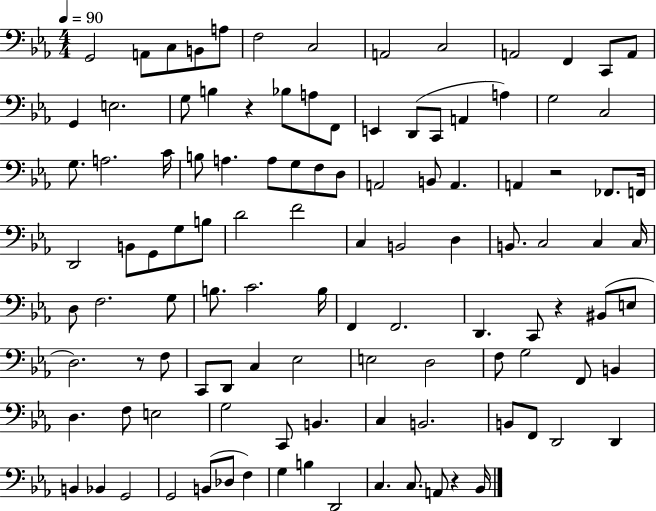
{
  \clef bass
  \numericTimeSignature
  \time 4/4
  \key ees \major
  \tempo 4 = 90
  g,2 a,8 c8 b,8 a8 | f2 c2 | a,2 c2 | a,2 f,4 c,8 a,8 | \break g,4 e2. | g8 b4 r4 bes8 a8 f,8 | e,4 d,8( c,8 a,4 a4) | g2 c2 | \break g8. a2. c'16 | b8 a4. a8 g8 f8 d8 | a,2 b,8 a,4. | a,4 r2 fes,8. f,16 | \break d,2 b,8 g,8 g8 b8 | d'2 f'2 | c4 b,2 d4 | b,8. c2 c4 c16 | \break d8 f2. g8 | b8. c'2. b16 | f,4 f,2. | d,4. c,8 r4 bis,8( e8 | \break d2.) r8 f8 | c,8 d,8 c4 ees2 | e2 d2 | f8 g2 f,8 b,4 | \break d4. f8 e2 | g2 c,8 b,4. | c4 b,2. | b,8 f,8 d,2 d,4 | \break b,4 bes,4 g,2 | g,2 b,8( des8 f4) | g4 b4 d,2 | c4. c8. a,8 r4 bes,16 | \break \bar "|."
}